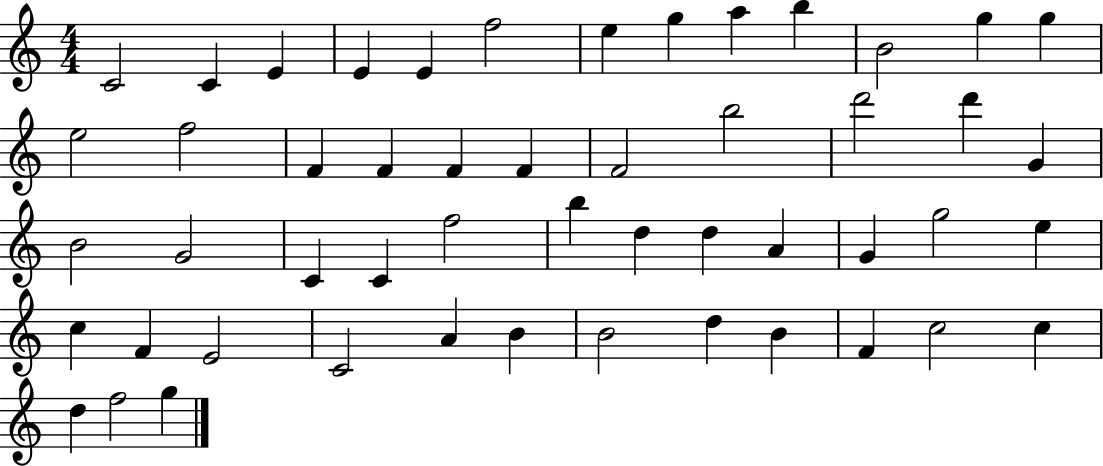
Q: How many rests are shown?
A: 0